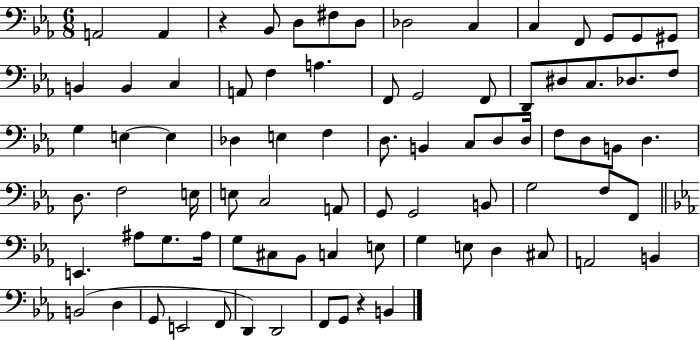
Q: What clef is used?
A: bass